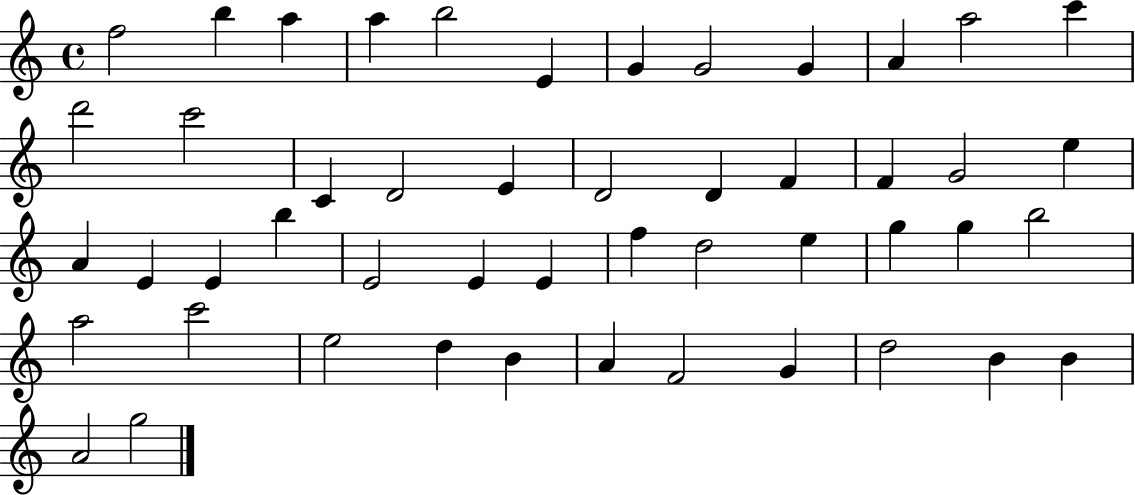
F5/h B5/q A5/q A5/q B5/h E4/q G4/q G4/h G4/q A4/q A5/h C6/q D6/h C6/h C4/q D4/h E4/q D4/h D4/q F4/q F4/q G4/h E5/q A4/q E4/q E4/q B5/q E4/h E4/q E4/q F5/q D5/h E5/q G5/q G5/q B5/h A5/h C6/h E5/h D5/q B4/q A4/q F4/h G4/q D5/h B4/q B4/q A4/h G5/h